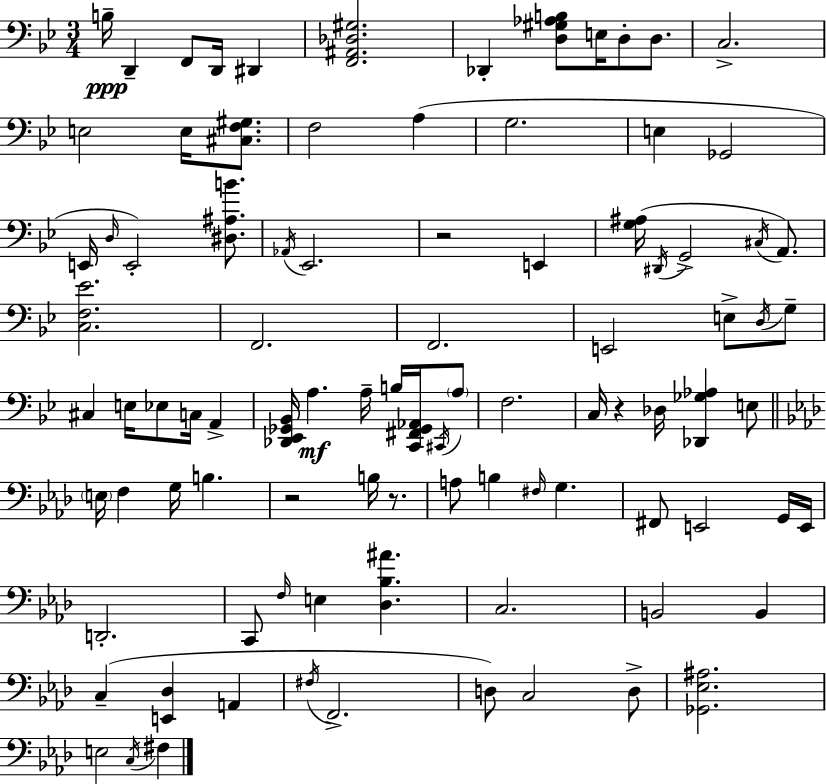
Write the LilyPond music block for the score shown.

{
  \clef bass
  \numericTimeSignature
  \time 3/4
  \key g \minor
  b16--\ppp d,4-- f,8 d,16 dis,4 | <f, ais, des gis>2. | des,4-. <d gis aes b>8 e16 d8-. d8. | c2.-> | \break e2 e16 <cis f gis>8. | f2 a4( | g2. | e4 ges,2 | \break e,16 \grace { d16 }) e,2-. <dis ais b'>8. | \acciaccatura { aes,16 } ees,2. | r2 e,4 | <g ais>16( \acciaccatura { dis,16 } g,2-> \acciaccatura { cis16 } a,8.) | \break <c f ees'>2. | f,2. | f,2. | e,2 e8-> \acciaccatura { d16 } g8-- | \break cis4 e16 ees8 c16 a,4-> | <des, ees, ges, bes,>16 a4.\mf a16-- b16 <c, fis, ges, aes,>16 \acciaccatura { cis,16 } \parenthesize a8 | f2. | c16 r4 des16 <des, ges aes>4 e8 | \break \bar "||" \break \key f \minor \parenthesize e16 f4 g16 b4. | r2 b16 r8. | a8 b4 \grace { fis16 } g4. | fis,8 e,2 g,16 e,16 | \break d,2.-. | c,8 \grace { f16 } e4 <des bes ais'>4. | c2. | b,2 b,4 | \break c4--( <e, des>4 a,4 | \acciaccatura { fis16 } f,2.-> | d8) c2 d8-> | <ges, ees ais>2. | \break e2 \acciaccatura { c16 } fis4 | \bar "|."
}